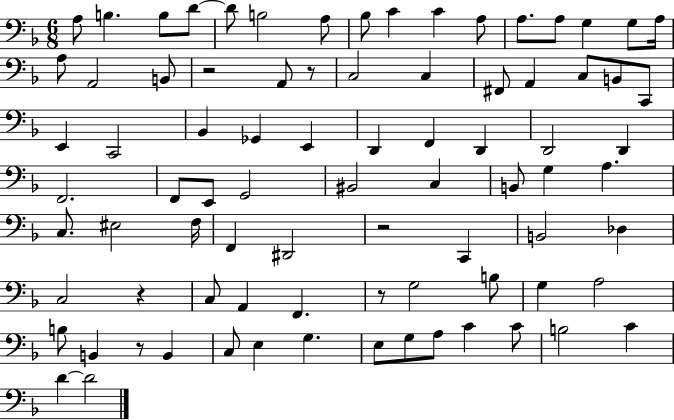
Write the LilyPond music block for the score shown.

{
  \clef bass
  \numericTimeSignature
  \time 6/8
  \key f \major
  a8 b4. b8 d'8~ | d'8 b2 a8 | bes8 c'4 c'4 a8 | a8. a8 g4 g8 a16 | \break a8 a,2 b,8 | r2 a,8 r8 | c2 c4 | fis,8 a,4 c8 b,8 c,8 | \break e,4 c,2 | bes,4 ges,4 e,4 | d,4 f,4 d,4 | d,2 d,4 | \break f,2. | f,8 e,8 g,2 | bis,2 c4 | b,8 g4 a4. | \break c8. eis2 f16 | f,4 dis,2 | r2 c,4 | b,2 des4 | \break c2 r4 | c8 a,4 f,4. | r8 g2 b8 | g4 a2 | \break b8 b,4 r8 b,4 | c8 e4 g4. | e8 g8 a8 c'4 c'8 | b2 c'4 | \break d'4~ d'2 | \bar "|."
}